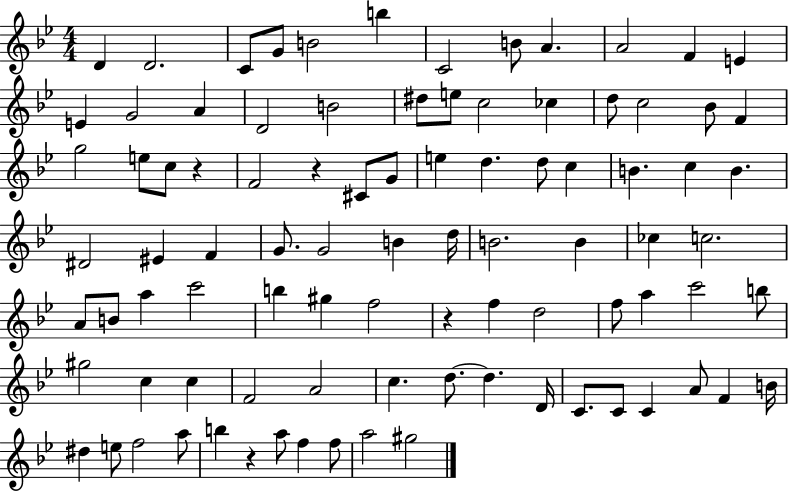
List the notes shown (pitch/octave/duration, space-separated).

D4/q D4/h. C4/e G4/e B4/h B5/q C4/h B4/e A4/q. A4/h F4/q E4/q E4/q G4/h A4/q D4/h B4/h D#5/e E5/e C5/h Cb5/q D5/e C5/h Bb4/e F4/q G5/h E5/e C5/e R/q F4/h R/q C#4/e G4/e E5/q D5/q. D5/e C5/q B4/q. C5/q B4/q. D#4/h E#4/q F4/q G4/e. G4/h B4/q D5/s B4/h. B4/q Cb5/q C5/h. A4/e B4/e A5/q C6/h B5/q G#5/q F5/h R/q F5/q D5/h F5/e A5/q C6/h B5/e G#5/h C5/q C5/q F4/h A4/h C5/q. D5/e. D5/q. D4/s C4/e. C4/e C4/q A4/e F4/q B4/s D#5/q E5/e F5/h A5/e B5/q R/q A5/e F5/q F5/e A5/h G#5/h